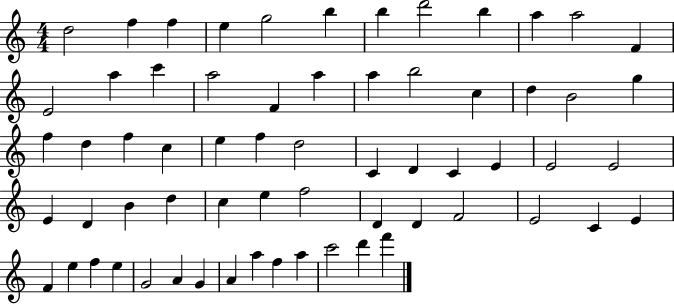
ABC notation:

X:1
T:
M:4/4
L:1/8
K:C
d4 f2 f2 | e2 g4 b2 | b2 d'4 b2 | a2 a4 F2 |
E4 a2 c'2 | a4 F2 a2 | a2 b4 c2 | d2 B4 g2 |
f2 d2 f2 c2 | e2 f2 d4 | C2 D2 C2 E2 | E4 E4 |
E2 D2 B2 d2 | c2 e2 f4 | D2 D2 F4 | E4 C2 E2 |
F2 e2 f2 e2 | G4 A2 G2 | A2 a2 f2 a2 | c'4 d'2 f'2 |]